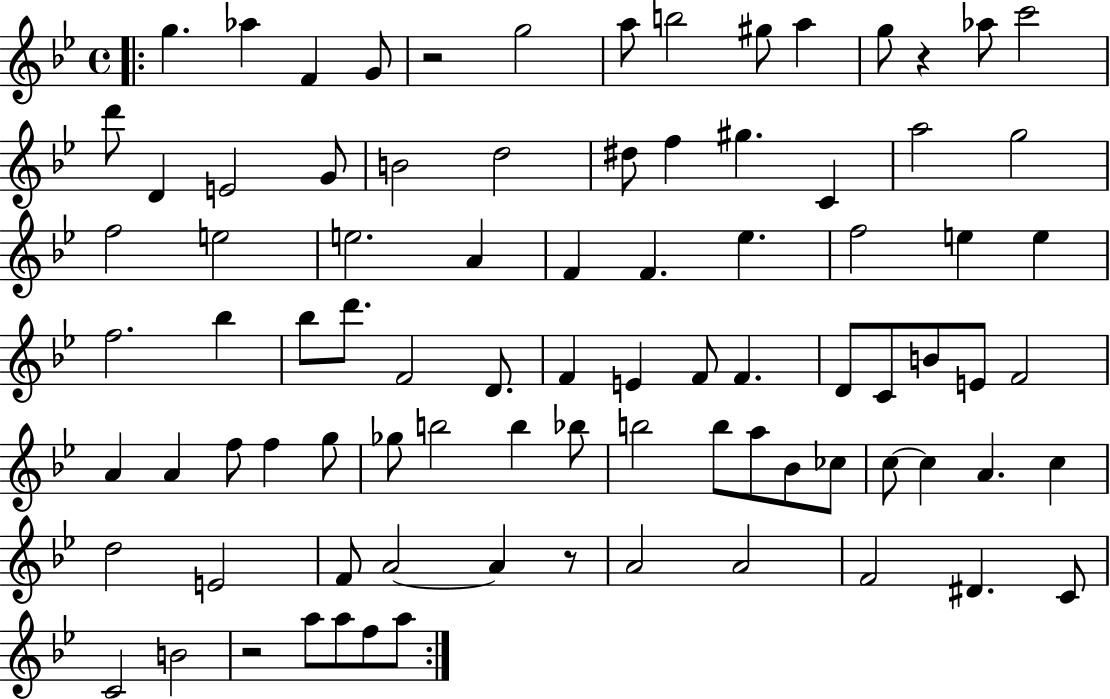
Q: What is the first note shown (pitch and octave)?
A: G5